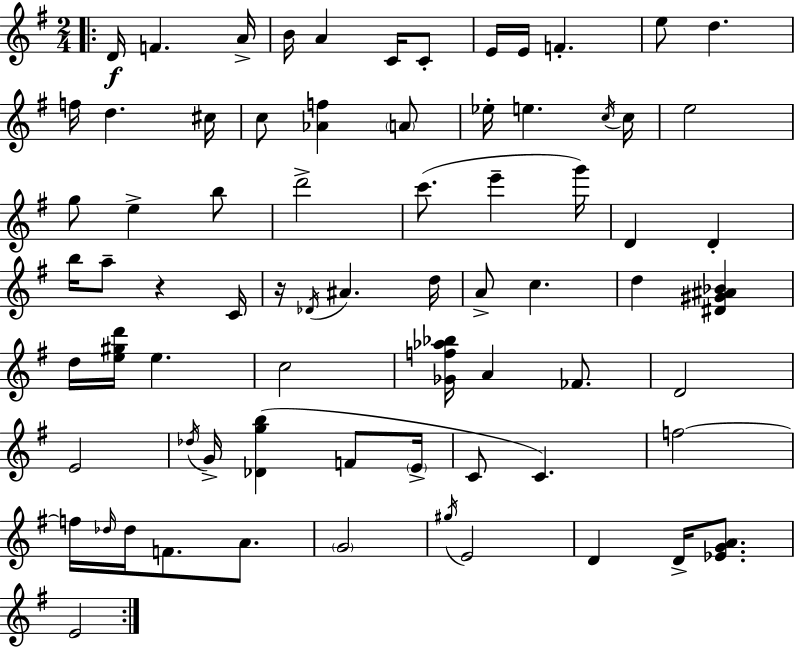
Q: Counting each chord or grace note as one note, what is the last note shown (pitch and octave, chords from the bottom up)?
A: E4